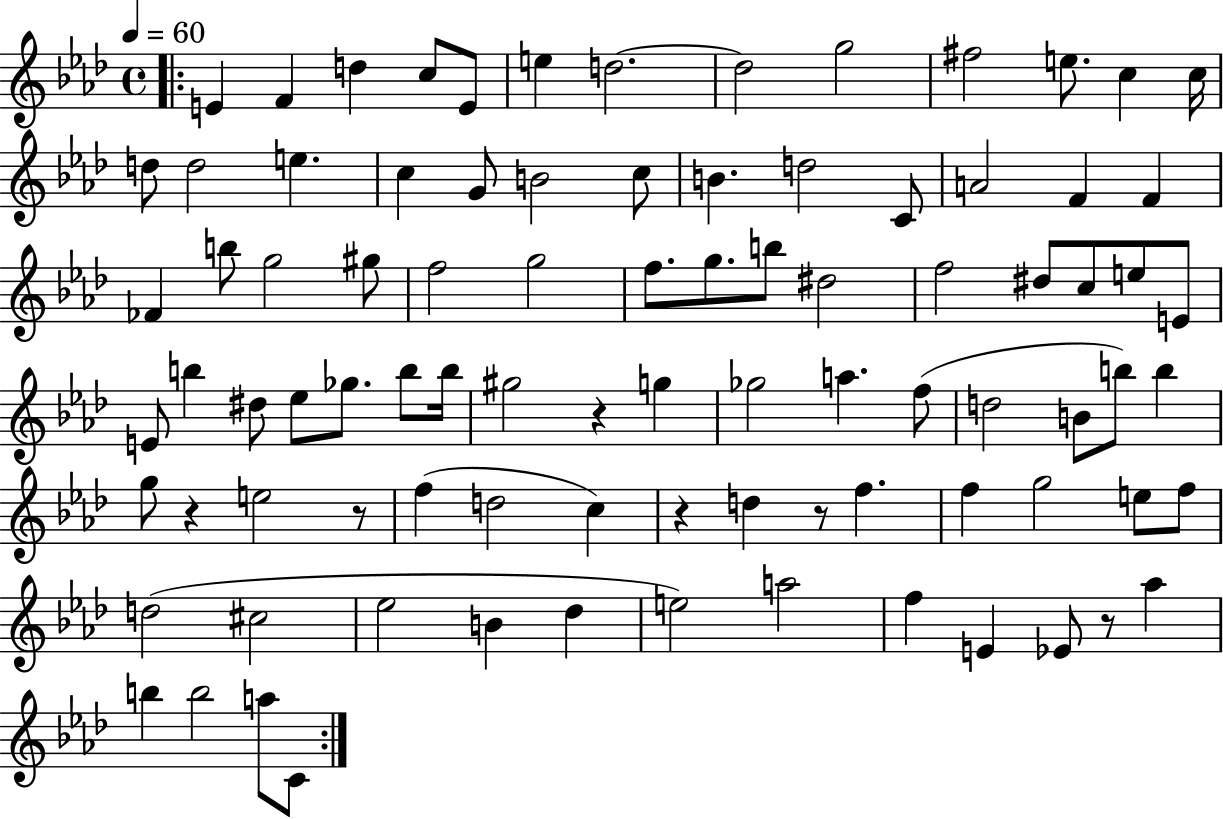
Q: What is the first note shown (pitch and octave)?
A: E4